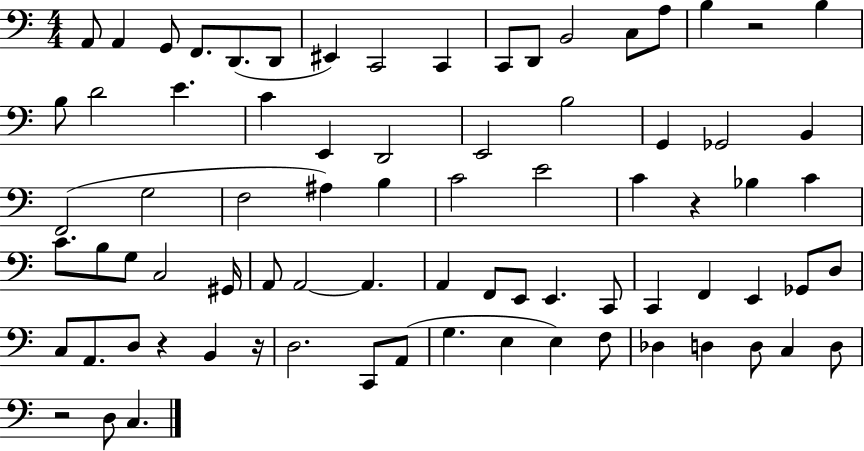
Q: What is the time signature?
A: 4/4